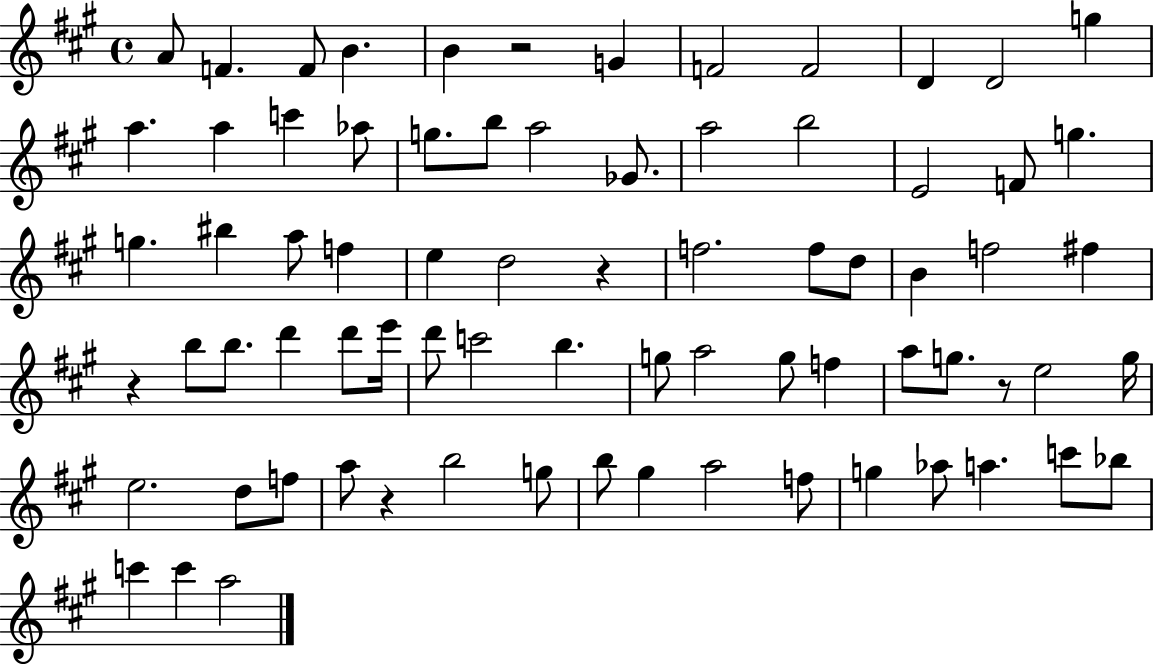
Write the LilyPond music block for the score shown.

{
  \clef treble
  \time 4/4
  \defaultTimeSignature
  \key a \major
  a'8 f'4. f'8 b'4. | b'4 r2 g'4 | f'2 f'2 | d'4 d'2 g''4 | \break a''4. a''4 c'''4 aes''8 | g''8. b''8 a''2 ges'8. | a''2 b''2 | e'2 f'8 g''4. | \break g''4. bis''4 a''8 f''4 | e''4 d''2 r4 | f''2. f''8 d''8 | b'4 f''2 fis''4 | \break r4 b''8 b''8. d'''4 d'''8 e'''16 | d'''8 c'''2 b''4. | g''8 a''2 g''8 f''4 | a''8 g''8. r8 e''2 g''16 | \break e''2. d''8 f''8 | a''8 r4 b''2 g''8 | b''8 gis''4 a''2 f''8 | g''4 aes''8 a''4. c'''8 bes''8 | \break c'''4 c'''4 a''2 | \bar "|."
}